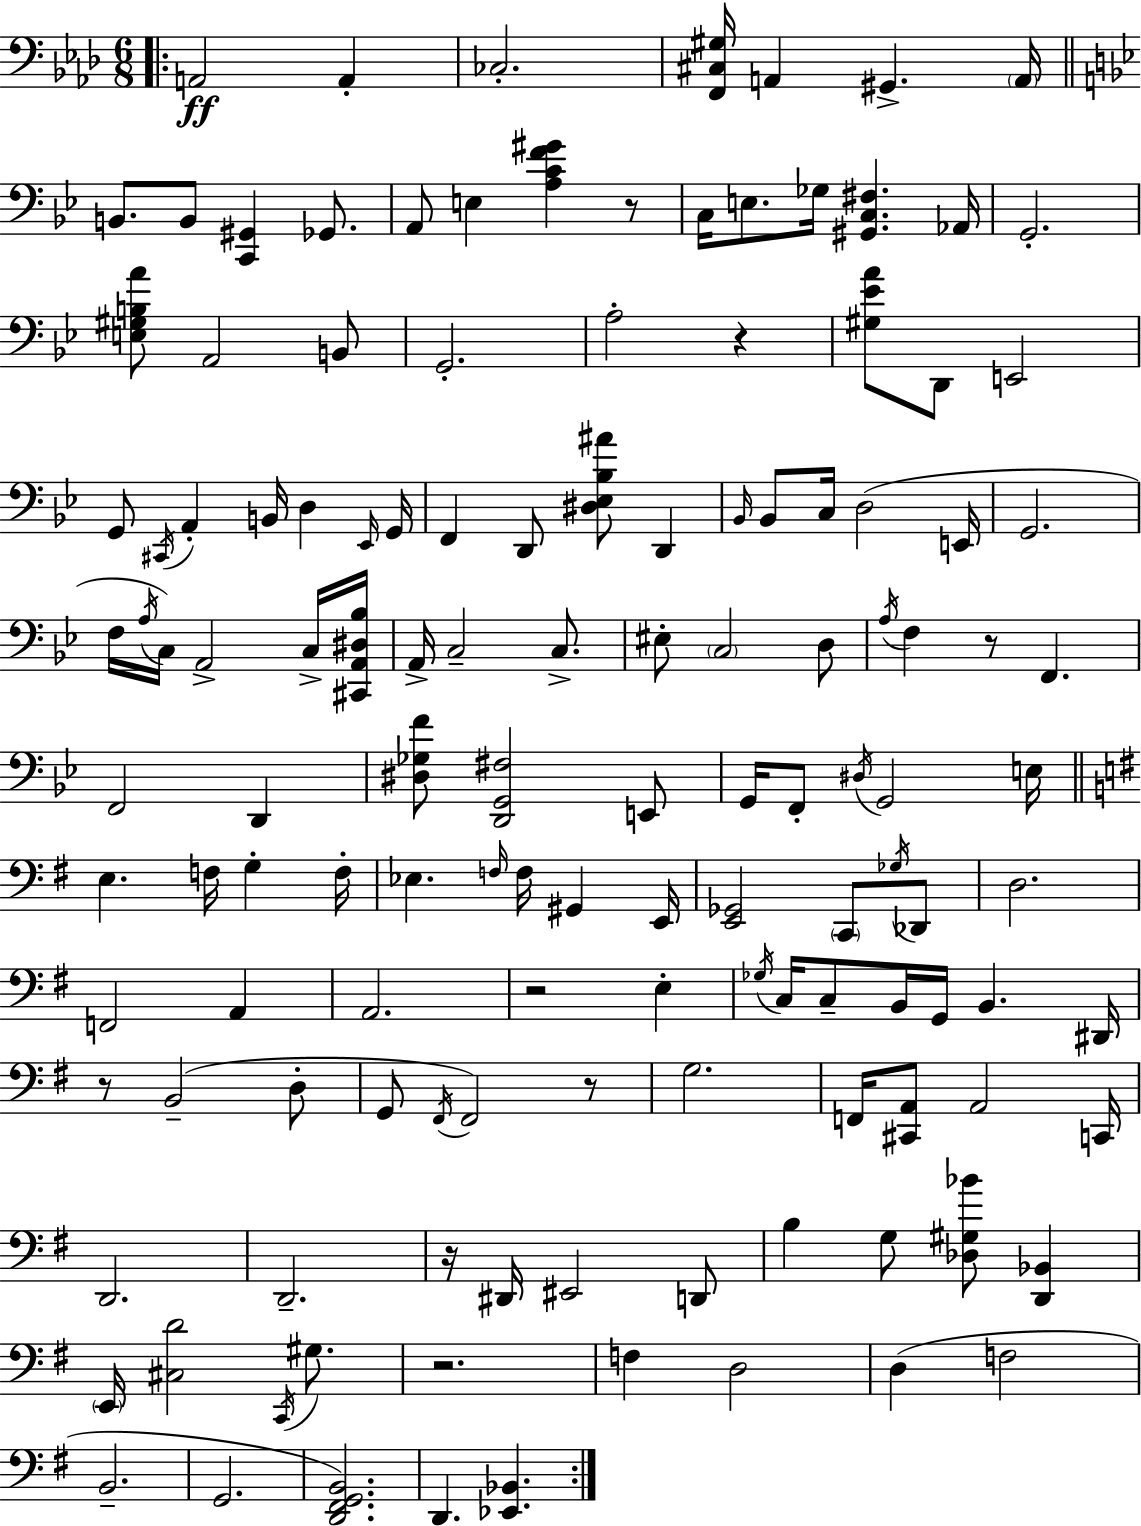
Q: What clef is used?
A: bass